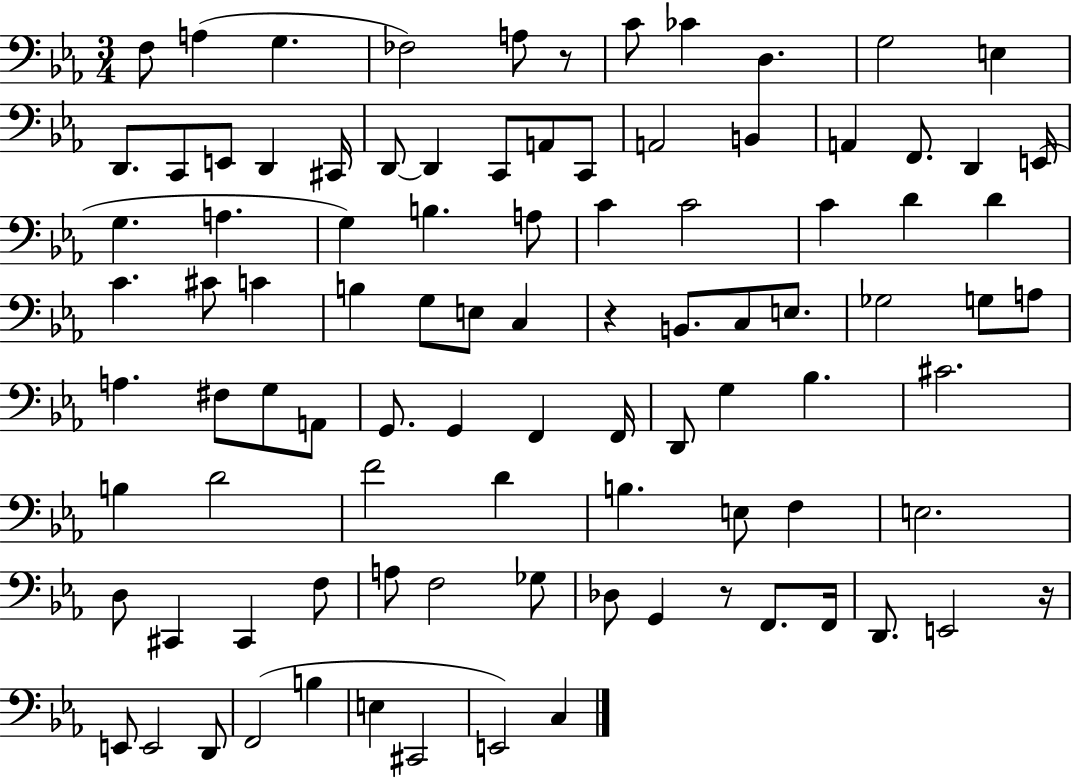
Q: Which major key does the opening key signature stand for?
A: Eb major